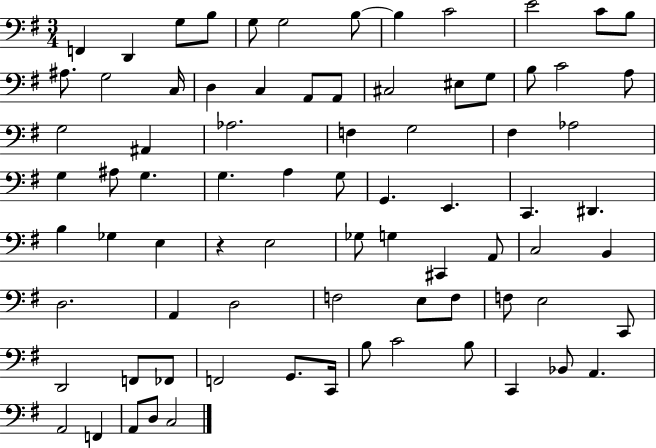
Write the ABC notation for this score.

X:1
T:
M:3/4
L:1/8
K:G clef=bass
=F,,2 D,,2 G, B, | G, G,4 B,- | B,2 C4 | E4 C B, |
^A,3/2 G,4 C,/2 | D,2 C,2 A,, A,, | ^C,4 ^E, G, | B, C4 A, |
G,4 ^A,,2 | _A,6 | =F,2 G,4 | F,2 _A,4 |
G,2 ^A, G,3 | G,3 A,2 G, | G,,3 E,,3 | C,,3 ^D,,3 |
B,2 _G,2 E,2 | z2 E,4 | _G, =G,2 ^C,,2 A,, | C,4 B,,2 |
D,6 | A,,2 D,4 | =F,4 E, =F, | =F, E,4 C,, |
D,,4 =F,, _F,, | =F,,4 G,,3/2 C,,/2 | B, C4 B, | C,,2 _B,, A,,3 |
A,,4 =F,,2 | A,, D, C,4 |]